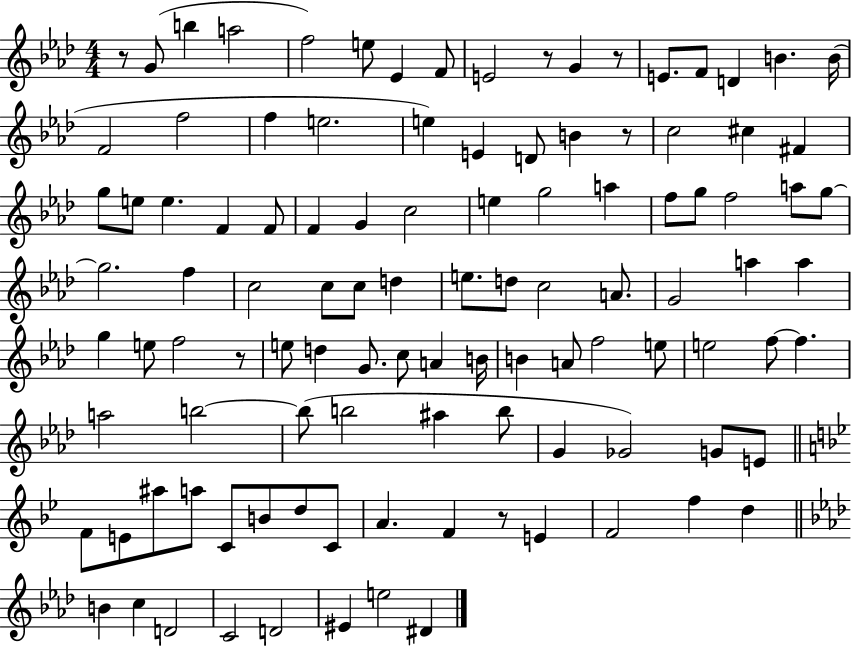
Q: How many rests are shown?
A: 6